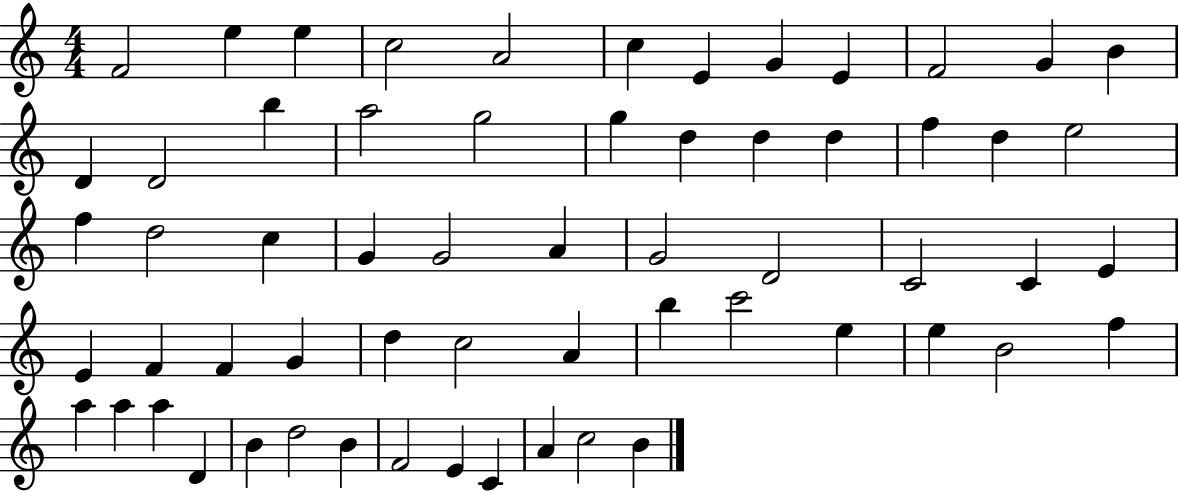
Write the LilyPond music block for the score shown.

{
  \clef treble
  \numericTimeSignature
  \time 4/4
  \key c \major
  f'2 e''4 e''4 | c''2 a'2 | c''4 e'4 g'4 e'4 | f'2 g'4 b'4 | \break d'4 d'2 b''4 | a''2 g''2 | g''4 d''4 d''4 d''4 | f''4 d''4 e''2 | \break f''4 d''2 c''4 | g'4 g'2 a'4 | g'2 d'2 | c'2 c'4 e'4 | \break e'4 f'4 f'4 g'4 | d''4 c''2 a'4 | b''4 c'''2 e''4 | e''4 b'2 f''4 | \break a''4 a''4 a''4 d'4 | b'4 d''2 b'4 | f'2 e'4 c'4 | a'4 c''2 b'4 | \break \bar "|."
}